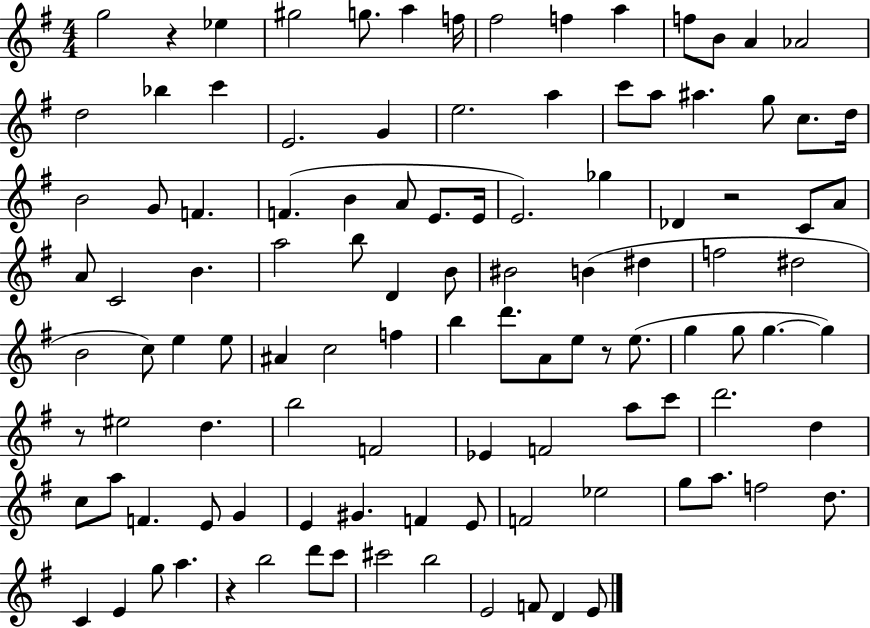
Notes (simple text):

G5/h R/q Eb5/q G#5/h G5/e. A5/q F5/s F#5/h F5/q A5/q F5/e B4/e A4/q Ab4/h D5/h Bb5/q C6/q E4/h. G4/q E5/h. A5/q C6/e A5/e A#5/q. G5/e C5/e. D5/s B4/h G4/e F4/q. F4/q. B4/q A4/e E4/e. E4/s E4/h. Gb5/q Db4/q R/h C4/e A4/e A4/e C4/h B4/q. A5/h B5/e D4/q B4/e B#4/h B4/q D#5/q F5/h D#5/h B4/h C5/e E5/q E5/e A#4/q C5/h F5/q B5/q D6/e. A4/e E5/e R/e E5/e. G5/q G5/e G5/q. G5/q R/e E#5/h D5/q. B5/h F4/h Eb4/q F4/h A5/e C6/e D6/h. D5/q C5/e A5/e F4/q. E4/e G4/q E4/q G#4/q. F4/q E4/e F4/h Eb5/h G5/e A5/e. F5/h D5/e. C4/q E4/q G5/e A5/q. R/q B5/h D6/e C6/e C#6/h B5/h E4/h F4/e D4/q E4/e